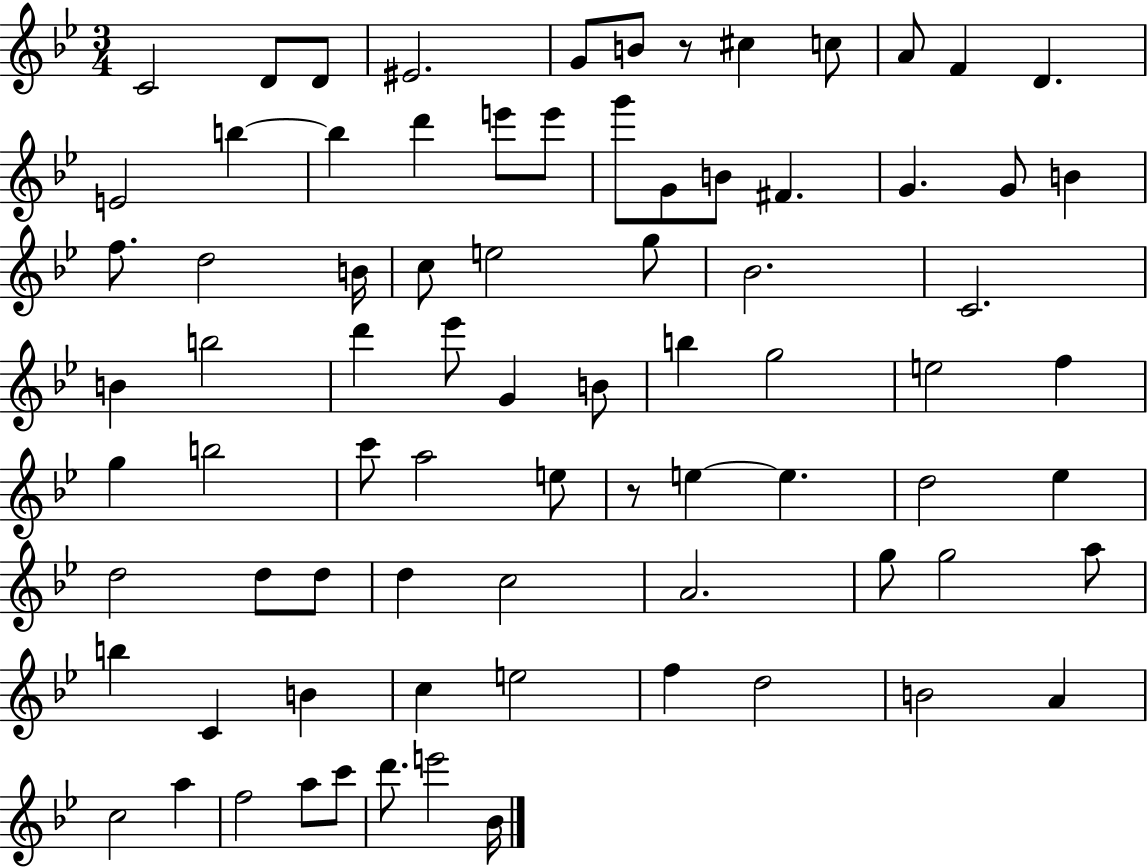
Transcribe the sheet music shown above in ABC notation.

X:1
T:
M:3/4
L:1/8
K:Bb
C4 D D | ^E6 | G =B z ^c2 =c | A F2 D3 |
=E4 =b2- | =b2 d'2 =e' =e' | g' G =B ^F3 | G3 G =B2 |
f3/2 d4 =B/2 | c =e4 g | B6 | C6 |
=B2 =b4 | d'2 e' G2 =B | =b2 g4 | =e4 f2 |
g2 =b4 | c' a4 =e | z =e2- =e3 | d4 e2 |
d4 d d | d2 c4 | A6 | g g4 a |
=b2 C2 =B2 | c2 =e4 | f2 d4 | =B4 A2 |
c4 a2 | f4 a c' | d'3/2 =e'4 B/2 |]